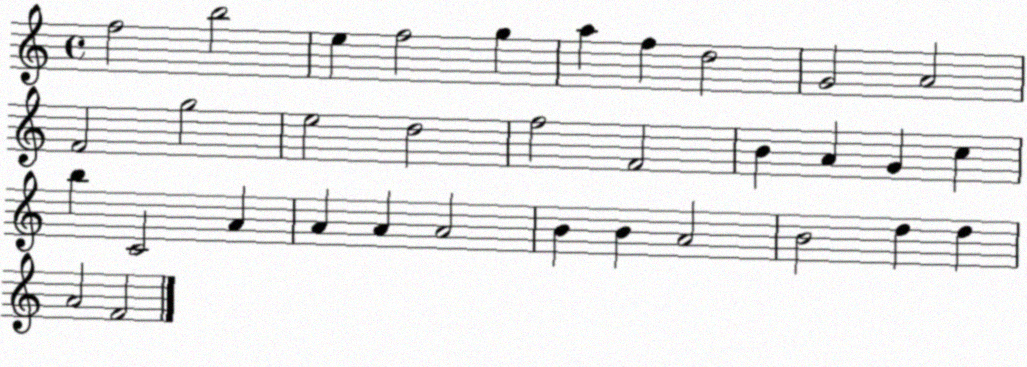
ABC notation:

X:1
T:
M:C
L:1/8
K:C
f4 b4 | e2 f4 g2 | a2 f2 d4 | G4 A4 |
F4 g4 | e4 d4 | f4 F4 | B2 A2 G2 c2 |
b2 C4 A2 | A2 A2 A4 | B2 B2 A4 | B4 d2 d2 |
A4 F4 |]